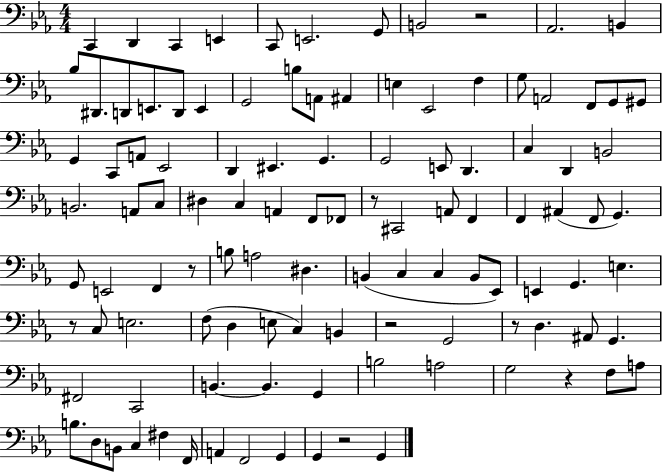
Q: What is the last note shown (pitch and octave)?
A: G2